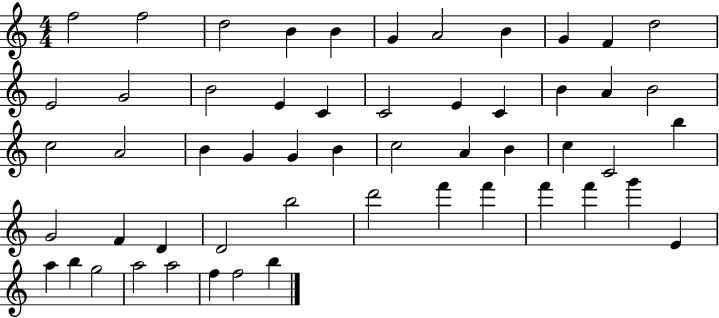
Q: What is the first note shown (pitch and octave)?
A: F5